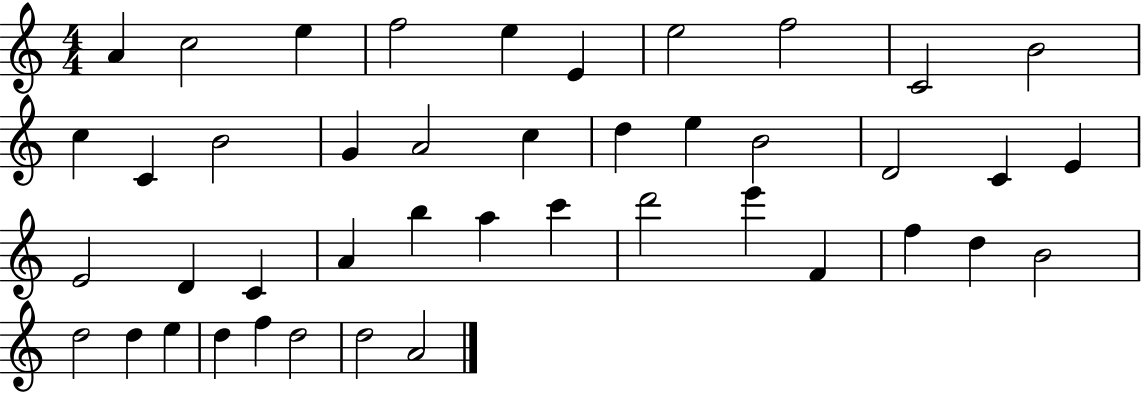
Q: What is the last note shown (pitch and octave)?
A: A4